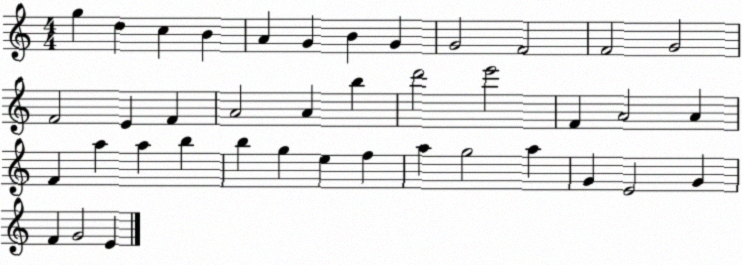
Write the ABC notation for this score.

X:1
T:
M:4/4
L:1/8
K:C
g2 d2 c2 B2 | A2 G2 B2 G2 | G4 F4 | F4 G4 |
F4 E2 F2 | A4 A2 b2 | d'4 e'4 | F2 A4 A2 |
F2 a2 a2 b2 | b2 g2 e2 f2 | a2 g4 a2 | G2 E4 G2 |
F2 G4 E2 |]